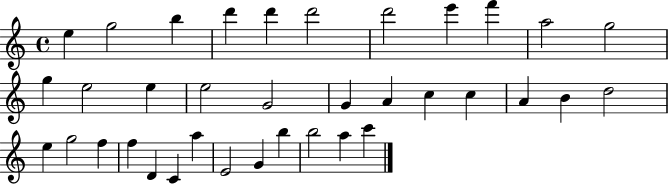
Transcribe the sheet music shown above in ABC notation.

X:1
T:
M:C
L:1/8
K:C
e2 g4 b2 | d'2 d'2 d'4 | d'4 e'2 f'2 | a4 g4 |
g2 e4 e2 | e4 G4 | G2 A2 c2 c2 | A2 B2 d4 |
e2 g4 f2 | f2 D2 C2 a2 | E4 G2 b2 | b4 a2 c'2 |]